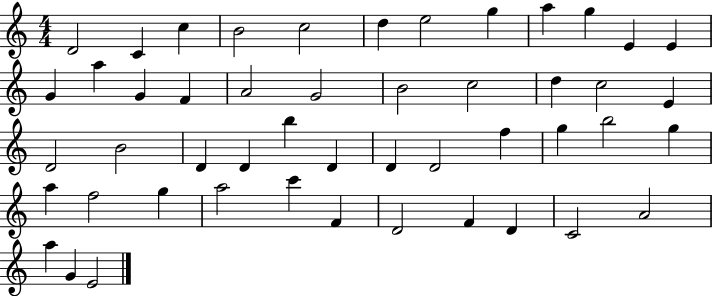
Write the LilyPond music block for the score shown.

{
  \clef treble
  \numericTimeSignature
  \time 4/4
  \key c \major
  d'2 c'4 c''4 | b'2 c''2 | d''4 e''2 g''4 | a''4 g''4 e'4 e'4 | \break g'4 a''4 g'4 f'4 | a'2 g'2 | b'2 c''2 | d''4 c''2 e'4 | \break d'2 b'2 | d'4 d'4 b''4 d'4 | d'4 d'2 f''4 | g''4 b''2 g''4 | \break a''4 f''2 g''4 | a''2 c'''4 f'4 | d'2 f'4 d'4 | c'2 a'2 | \break a''4 g'4 e'2 | \bar "|."
}